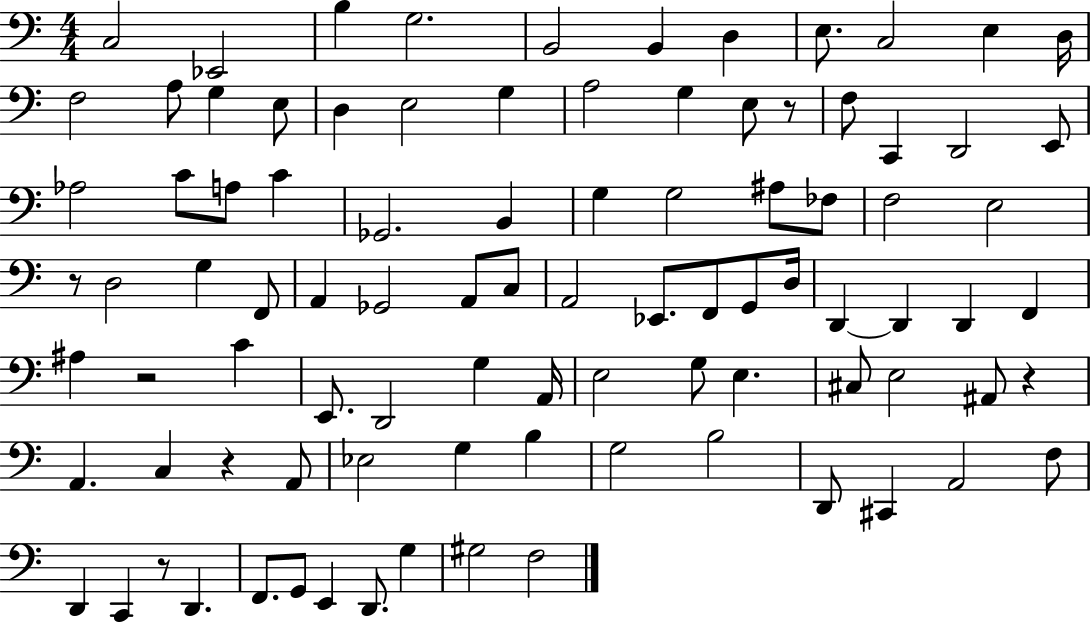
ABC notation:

X:1
T:
M:4/4
L:1/8
K:C clef=bass
C,4 _E,,4 | B,2 G,6 | B,,4 B,,2 D,2 | E,3/2 C,4 E,2 D,/2 |
F,4 A, G,2 E, | D,2 E,4 G,2 | A,4 G,2 E, z | F, C,,2 D,,4 E,, |
_A,4 C =A, C2 | _G,,6 B,,2 | G,2 G,4 ^A, _F, | F,4 E,4 |
z D,4 G,2 F,, | A,,2 _G,,4 A,, C, | A,,4 _E,,3/2 F,, G,, D,/2 | D,,2- D,,2 D,,2 F,,2 |
^A,2 z4 C2 | E,,3/2 D,,4 G,2 A,,/2 | E,4 G, E,3 | ^C, E,4 ^A,, z2 |
A,,3 C,2 z2 A,, | _E,4 G,2 B,2 | G,4 B,4 | D,, ^C,,2 A,,4 F, |
D,,2 C,,2 z D,,3 | F,,3/2 G,, E,,2 D,,3/2 G,2 | ^G,4 F,4 |]